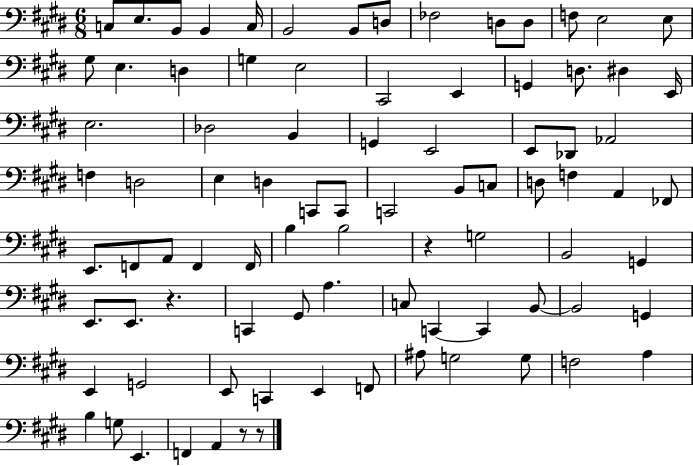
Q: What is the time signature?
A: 6/8